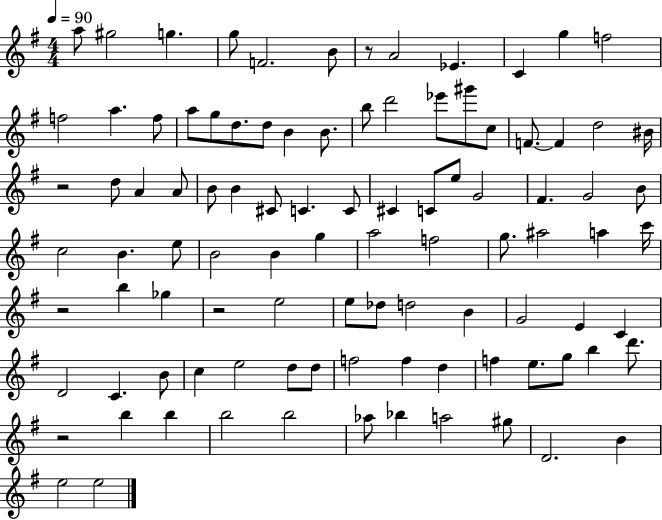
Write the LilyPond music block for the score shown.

{
  \clef treble
  \numericTimeSignature
  \time 4/4
  \key g \major
  \tempo 4 = 90
  a''8 gis''2 g''4. | g''8 f'2. b'8 | r8 a'2 ees'4. | c'4 g''4 f''2 | \break f''2 a''4. f''8 | a''8 g''8 d''8. d''8 b'4 b'8. | b''8 d'''2 ees'''8 gis'''8 c''8 | f'8.~ f'4 d''2 bis'16 | \break r2 d''8 a'4 a'8 | b'8 b'4 cis'8 c'4. c'8 | cis'4 c'8 e''8 g'2 | fis'4. g'2 b'8 | \break c''2 b'4. e''8 | b'2 b'4 g''4 | a''2 f''2 | g''8. ais''2 a''4 c'''16 | \break r2 b''4 ges''4 | r2 e''2 | e''8 des''8 d''2 b'4 | g'2 e'4 c'4 | \break d'2 c'4. b'8 | c''4 e''2 d''8 d''8 | f''2 f''4 d''4 | f''4 e''8. g''8 b''4 d'''8. | \break r2 b''4 b''4 | b''2 b''2 | aes''8 bes''4 a''2 gis''8 | d'2. b'4 | \break e''2 e''2 | \bar "|."
}